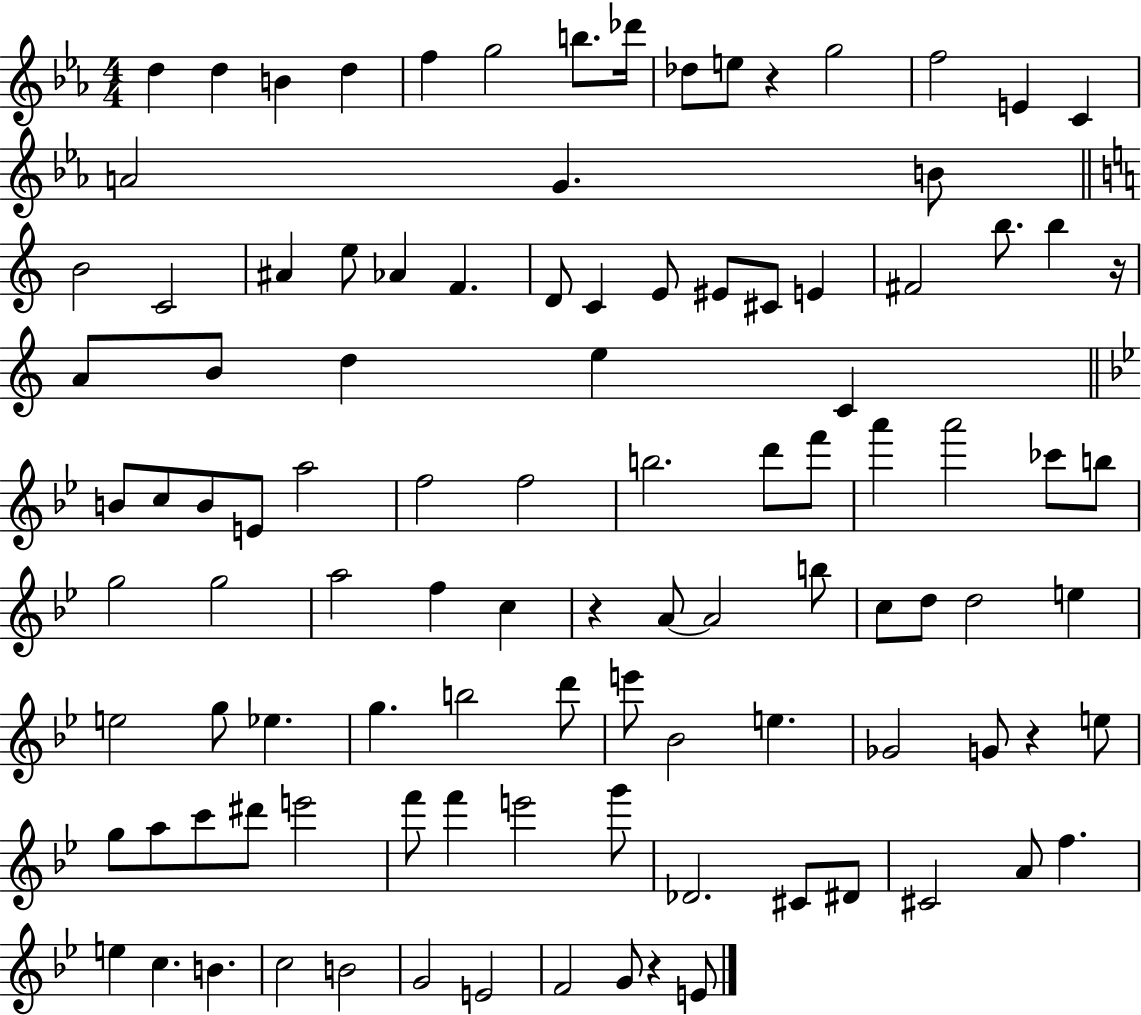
X:1
T:
M:4/4
L:1/8
K:Eb
d2 d2 =B2 d2 | f2 g4 =b3/2 _d'/2 | _d =e z2 g4 | f4 =E2 C2 |
=A4 G3 =B ||
K:C
B4 C4 | ^A2 e _A2 F3 | D C2 E ^E ^C =E2 | ^F4 b3/2 b2 z/2 |
A B d2 e2 C2 ||
K:Bb
=B c =B =E a4 | f4 f4 | =b6 d' f' | a'2 a'4 _c' =b |
g4 g4 | a4 f2 c2 | z2 A- A4 =b | c d d4 =e2 |
=e4 g _e3 | g3 =b4 d' | =e' B4 =e3 | _G4 =G z2 =e |
g a c' ^d' =e'4 | f' f'2 =e'4 g' | _D6 ^C ^D | ^C4 A f3 |
=e2 c3 =B3 | c4 =B4 | G4 =E4 | F4 G z2 =E |]